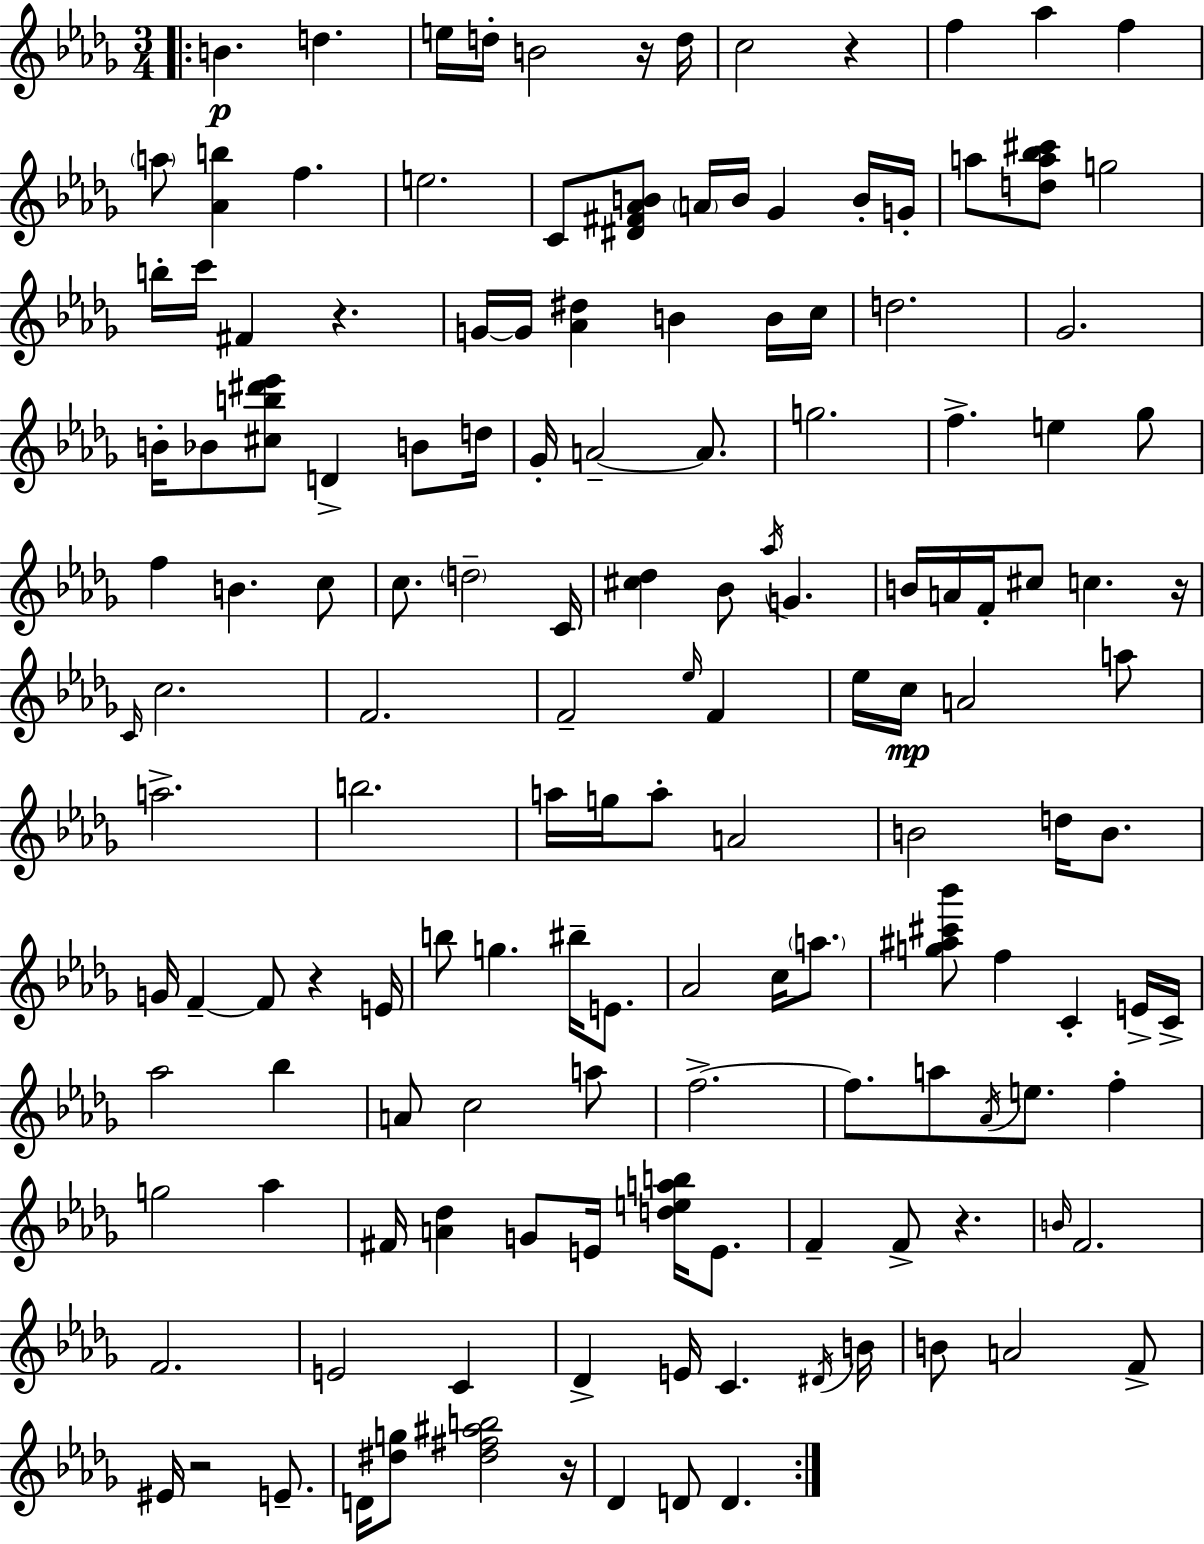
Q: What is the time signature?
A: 3/4